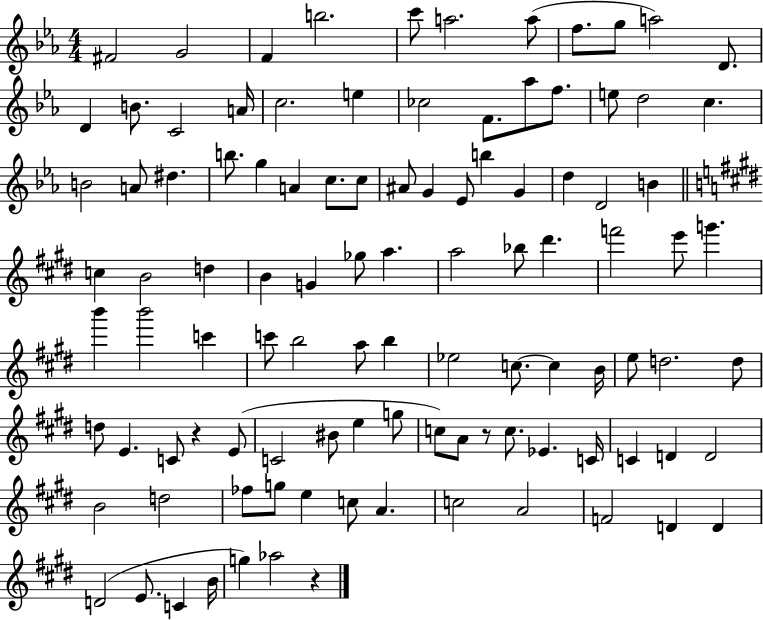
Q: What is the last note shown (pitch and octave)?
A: Ab5